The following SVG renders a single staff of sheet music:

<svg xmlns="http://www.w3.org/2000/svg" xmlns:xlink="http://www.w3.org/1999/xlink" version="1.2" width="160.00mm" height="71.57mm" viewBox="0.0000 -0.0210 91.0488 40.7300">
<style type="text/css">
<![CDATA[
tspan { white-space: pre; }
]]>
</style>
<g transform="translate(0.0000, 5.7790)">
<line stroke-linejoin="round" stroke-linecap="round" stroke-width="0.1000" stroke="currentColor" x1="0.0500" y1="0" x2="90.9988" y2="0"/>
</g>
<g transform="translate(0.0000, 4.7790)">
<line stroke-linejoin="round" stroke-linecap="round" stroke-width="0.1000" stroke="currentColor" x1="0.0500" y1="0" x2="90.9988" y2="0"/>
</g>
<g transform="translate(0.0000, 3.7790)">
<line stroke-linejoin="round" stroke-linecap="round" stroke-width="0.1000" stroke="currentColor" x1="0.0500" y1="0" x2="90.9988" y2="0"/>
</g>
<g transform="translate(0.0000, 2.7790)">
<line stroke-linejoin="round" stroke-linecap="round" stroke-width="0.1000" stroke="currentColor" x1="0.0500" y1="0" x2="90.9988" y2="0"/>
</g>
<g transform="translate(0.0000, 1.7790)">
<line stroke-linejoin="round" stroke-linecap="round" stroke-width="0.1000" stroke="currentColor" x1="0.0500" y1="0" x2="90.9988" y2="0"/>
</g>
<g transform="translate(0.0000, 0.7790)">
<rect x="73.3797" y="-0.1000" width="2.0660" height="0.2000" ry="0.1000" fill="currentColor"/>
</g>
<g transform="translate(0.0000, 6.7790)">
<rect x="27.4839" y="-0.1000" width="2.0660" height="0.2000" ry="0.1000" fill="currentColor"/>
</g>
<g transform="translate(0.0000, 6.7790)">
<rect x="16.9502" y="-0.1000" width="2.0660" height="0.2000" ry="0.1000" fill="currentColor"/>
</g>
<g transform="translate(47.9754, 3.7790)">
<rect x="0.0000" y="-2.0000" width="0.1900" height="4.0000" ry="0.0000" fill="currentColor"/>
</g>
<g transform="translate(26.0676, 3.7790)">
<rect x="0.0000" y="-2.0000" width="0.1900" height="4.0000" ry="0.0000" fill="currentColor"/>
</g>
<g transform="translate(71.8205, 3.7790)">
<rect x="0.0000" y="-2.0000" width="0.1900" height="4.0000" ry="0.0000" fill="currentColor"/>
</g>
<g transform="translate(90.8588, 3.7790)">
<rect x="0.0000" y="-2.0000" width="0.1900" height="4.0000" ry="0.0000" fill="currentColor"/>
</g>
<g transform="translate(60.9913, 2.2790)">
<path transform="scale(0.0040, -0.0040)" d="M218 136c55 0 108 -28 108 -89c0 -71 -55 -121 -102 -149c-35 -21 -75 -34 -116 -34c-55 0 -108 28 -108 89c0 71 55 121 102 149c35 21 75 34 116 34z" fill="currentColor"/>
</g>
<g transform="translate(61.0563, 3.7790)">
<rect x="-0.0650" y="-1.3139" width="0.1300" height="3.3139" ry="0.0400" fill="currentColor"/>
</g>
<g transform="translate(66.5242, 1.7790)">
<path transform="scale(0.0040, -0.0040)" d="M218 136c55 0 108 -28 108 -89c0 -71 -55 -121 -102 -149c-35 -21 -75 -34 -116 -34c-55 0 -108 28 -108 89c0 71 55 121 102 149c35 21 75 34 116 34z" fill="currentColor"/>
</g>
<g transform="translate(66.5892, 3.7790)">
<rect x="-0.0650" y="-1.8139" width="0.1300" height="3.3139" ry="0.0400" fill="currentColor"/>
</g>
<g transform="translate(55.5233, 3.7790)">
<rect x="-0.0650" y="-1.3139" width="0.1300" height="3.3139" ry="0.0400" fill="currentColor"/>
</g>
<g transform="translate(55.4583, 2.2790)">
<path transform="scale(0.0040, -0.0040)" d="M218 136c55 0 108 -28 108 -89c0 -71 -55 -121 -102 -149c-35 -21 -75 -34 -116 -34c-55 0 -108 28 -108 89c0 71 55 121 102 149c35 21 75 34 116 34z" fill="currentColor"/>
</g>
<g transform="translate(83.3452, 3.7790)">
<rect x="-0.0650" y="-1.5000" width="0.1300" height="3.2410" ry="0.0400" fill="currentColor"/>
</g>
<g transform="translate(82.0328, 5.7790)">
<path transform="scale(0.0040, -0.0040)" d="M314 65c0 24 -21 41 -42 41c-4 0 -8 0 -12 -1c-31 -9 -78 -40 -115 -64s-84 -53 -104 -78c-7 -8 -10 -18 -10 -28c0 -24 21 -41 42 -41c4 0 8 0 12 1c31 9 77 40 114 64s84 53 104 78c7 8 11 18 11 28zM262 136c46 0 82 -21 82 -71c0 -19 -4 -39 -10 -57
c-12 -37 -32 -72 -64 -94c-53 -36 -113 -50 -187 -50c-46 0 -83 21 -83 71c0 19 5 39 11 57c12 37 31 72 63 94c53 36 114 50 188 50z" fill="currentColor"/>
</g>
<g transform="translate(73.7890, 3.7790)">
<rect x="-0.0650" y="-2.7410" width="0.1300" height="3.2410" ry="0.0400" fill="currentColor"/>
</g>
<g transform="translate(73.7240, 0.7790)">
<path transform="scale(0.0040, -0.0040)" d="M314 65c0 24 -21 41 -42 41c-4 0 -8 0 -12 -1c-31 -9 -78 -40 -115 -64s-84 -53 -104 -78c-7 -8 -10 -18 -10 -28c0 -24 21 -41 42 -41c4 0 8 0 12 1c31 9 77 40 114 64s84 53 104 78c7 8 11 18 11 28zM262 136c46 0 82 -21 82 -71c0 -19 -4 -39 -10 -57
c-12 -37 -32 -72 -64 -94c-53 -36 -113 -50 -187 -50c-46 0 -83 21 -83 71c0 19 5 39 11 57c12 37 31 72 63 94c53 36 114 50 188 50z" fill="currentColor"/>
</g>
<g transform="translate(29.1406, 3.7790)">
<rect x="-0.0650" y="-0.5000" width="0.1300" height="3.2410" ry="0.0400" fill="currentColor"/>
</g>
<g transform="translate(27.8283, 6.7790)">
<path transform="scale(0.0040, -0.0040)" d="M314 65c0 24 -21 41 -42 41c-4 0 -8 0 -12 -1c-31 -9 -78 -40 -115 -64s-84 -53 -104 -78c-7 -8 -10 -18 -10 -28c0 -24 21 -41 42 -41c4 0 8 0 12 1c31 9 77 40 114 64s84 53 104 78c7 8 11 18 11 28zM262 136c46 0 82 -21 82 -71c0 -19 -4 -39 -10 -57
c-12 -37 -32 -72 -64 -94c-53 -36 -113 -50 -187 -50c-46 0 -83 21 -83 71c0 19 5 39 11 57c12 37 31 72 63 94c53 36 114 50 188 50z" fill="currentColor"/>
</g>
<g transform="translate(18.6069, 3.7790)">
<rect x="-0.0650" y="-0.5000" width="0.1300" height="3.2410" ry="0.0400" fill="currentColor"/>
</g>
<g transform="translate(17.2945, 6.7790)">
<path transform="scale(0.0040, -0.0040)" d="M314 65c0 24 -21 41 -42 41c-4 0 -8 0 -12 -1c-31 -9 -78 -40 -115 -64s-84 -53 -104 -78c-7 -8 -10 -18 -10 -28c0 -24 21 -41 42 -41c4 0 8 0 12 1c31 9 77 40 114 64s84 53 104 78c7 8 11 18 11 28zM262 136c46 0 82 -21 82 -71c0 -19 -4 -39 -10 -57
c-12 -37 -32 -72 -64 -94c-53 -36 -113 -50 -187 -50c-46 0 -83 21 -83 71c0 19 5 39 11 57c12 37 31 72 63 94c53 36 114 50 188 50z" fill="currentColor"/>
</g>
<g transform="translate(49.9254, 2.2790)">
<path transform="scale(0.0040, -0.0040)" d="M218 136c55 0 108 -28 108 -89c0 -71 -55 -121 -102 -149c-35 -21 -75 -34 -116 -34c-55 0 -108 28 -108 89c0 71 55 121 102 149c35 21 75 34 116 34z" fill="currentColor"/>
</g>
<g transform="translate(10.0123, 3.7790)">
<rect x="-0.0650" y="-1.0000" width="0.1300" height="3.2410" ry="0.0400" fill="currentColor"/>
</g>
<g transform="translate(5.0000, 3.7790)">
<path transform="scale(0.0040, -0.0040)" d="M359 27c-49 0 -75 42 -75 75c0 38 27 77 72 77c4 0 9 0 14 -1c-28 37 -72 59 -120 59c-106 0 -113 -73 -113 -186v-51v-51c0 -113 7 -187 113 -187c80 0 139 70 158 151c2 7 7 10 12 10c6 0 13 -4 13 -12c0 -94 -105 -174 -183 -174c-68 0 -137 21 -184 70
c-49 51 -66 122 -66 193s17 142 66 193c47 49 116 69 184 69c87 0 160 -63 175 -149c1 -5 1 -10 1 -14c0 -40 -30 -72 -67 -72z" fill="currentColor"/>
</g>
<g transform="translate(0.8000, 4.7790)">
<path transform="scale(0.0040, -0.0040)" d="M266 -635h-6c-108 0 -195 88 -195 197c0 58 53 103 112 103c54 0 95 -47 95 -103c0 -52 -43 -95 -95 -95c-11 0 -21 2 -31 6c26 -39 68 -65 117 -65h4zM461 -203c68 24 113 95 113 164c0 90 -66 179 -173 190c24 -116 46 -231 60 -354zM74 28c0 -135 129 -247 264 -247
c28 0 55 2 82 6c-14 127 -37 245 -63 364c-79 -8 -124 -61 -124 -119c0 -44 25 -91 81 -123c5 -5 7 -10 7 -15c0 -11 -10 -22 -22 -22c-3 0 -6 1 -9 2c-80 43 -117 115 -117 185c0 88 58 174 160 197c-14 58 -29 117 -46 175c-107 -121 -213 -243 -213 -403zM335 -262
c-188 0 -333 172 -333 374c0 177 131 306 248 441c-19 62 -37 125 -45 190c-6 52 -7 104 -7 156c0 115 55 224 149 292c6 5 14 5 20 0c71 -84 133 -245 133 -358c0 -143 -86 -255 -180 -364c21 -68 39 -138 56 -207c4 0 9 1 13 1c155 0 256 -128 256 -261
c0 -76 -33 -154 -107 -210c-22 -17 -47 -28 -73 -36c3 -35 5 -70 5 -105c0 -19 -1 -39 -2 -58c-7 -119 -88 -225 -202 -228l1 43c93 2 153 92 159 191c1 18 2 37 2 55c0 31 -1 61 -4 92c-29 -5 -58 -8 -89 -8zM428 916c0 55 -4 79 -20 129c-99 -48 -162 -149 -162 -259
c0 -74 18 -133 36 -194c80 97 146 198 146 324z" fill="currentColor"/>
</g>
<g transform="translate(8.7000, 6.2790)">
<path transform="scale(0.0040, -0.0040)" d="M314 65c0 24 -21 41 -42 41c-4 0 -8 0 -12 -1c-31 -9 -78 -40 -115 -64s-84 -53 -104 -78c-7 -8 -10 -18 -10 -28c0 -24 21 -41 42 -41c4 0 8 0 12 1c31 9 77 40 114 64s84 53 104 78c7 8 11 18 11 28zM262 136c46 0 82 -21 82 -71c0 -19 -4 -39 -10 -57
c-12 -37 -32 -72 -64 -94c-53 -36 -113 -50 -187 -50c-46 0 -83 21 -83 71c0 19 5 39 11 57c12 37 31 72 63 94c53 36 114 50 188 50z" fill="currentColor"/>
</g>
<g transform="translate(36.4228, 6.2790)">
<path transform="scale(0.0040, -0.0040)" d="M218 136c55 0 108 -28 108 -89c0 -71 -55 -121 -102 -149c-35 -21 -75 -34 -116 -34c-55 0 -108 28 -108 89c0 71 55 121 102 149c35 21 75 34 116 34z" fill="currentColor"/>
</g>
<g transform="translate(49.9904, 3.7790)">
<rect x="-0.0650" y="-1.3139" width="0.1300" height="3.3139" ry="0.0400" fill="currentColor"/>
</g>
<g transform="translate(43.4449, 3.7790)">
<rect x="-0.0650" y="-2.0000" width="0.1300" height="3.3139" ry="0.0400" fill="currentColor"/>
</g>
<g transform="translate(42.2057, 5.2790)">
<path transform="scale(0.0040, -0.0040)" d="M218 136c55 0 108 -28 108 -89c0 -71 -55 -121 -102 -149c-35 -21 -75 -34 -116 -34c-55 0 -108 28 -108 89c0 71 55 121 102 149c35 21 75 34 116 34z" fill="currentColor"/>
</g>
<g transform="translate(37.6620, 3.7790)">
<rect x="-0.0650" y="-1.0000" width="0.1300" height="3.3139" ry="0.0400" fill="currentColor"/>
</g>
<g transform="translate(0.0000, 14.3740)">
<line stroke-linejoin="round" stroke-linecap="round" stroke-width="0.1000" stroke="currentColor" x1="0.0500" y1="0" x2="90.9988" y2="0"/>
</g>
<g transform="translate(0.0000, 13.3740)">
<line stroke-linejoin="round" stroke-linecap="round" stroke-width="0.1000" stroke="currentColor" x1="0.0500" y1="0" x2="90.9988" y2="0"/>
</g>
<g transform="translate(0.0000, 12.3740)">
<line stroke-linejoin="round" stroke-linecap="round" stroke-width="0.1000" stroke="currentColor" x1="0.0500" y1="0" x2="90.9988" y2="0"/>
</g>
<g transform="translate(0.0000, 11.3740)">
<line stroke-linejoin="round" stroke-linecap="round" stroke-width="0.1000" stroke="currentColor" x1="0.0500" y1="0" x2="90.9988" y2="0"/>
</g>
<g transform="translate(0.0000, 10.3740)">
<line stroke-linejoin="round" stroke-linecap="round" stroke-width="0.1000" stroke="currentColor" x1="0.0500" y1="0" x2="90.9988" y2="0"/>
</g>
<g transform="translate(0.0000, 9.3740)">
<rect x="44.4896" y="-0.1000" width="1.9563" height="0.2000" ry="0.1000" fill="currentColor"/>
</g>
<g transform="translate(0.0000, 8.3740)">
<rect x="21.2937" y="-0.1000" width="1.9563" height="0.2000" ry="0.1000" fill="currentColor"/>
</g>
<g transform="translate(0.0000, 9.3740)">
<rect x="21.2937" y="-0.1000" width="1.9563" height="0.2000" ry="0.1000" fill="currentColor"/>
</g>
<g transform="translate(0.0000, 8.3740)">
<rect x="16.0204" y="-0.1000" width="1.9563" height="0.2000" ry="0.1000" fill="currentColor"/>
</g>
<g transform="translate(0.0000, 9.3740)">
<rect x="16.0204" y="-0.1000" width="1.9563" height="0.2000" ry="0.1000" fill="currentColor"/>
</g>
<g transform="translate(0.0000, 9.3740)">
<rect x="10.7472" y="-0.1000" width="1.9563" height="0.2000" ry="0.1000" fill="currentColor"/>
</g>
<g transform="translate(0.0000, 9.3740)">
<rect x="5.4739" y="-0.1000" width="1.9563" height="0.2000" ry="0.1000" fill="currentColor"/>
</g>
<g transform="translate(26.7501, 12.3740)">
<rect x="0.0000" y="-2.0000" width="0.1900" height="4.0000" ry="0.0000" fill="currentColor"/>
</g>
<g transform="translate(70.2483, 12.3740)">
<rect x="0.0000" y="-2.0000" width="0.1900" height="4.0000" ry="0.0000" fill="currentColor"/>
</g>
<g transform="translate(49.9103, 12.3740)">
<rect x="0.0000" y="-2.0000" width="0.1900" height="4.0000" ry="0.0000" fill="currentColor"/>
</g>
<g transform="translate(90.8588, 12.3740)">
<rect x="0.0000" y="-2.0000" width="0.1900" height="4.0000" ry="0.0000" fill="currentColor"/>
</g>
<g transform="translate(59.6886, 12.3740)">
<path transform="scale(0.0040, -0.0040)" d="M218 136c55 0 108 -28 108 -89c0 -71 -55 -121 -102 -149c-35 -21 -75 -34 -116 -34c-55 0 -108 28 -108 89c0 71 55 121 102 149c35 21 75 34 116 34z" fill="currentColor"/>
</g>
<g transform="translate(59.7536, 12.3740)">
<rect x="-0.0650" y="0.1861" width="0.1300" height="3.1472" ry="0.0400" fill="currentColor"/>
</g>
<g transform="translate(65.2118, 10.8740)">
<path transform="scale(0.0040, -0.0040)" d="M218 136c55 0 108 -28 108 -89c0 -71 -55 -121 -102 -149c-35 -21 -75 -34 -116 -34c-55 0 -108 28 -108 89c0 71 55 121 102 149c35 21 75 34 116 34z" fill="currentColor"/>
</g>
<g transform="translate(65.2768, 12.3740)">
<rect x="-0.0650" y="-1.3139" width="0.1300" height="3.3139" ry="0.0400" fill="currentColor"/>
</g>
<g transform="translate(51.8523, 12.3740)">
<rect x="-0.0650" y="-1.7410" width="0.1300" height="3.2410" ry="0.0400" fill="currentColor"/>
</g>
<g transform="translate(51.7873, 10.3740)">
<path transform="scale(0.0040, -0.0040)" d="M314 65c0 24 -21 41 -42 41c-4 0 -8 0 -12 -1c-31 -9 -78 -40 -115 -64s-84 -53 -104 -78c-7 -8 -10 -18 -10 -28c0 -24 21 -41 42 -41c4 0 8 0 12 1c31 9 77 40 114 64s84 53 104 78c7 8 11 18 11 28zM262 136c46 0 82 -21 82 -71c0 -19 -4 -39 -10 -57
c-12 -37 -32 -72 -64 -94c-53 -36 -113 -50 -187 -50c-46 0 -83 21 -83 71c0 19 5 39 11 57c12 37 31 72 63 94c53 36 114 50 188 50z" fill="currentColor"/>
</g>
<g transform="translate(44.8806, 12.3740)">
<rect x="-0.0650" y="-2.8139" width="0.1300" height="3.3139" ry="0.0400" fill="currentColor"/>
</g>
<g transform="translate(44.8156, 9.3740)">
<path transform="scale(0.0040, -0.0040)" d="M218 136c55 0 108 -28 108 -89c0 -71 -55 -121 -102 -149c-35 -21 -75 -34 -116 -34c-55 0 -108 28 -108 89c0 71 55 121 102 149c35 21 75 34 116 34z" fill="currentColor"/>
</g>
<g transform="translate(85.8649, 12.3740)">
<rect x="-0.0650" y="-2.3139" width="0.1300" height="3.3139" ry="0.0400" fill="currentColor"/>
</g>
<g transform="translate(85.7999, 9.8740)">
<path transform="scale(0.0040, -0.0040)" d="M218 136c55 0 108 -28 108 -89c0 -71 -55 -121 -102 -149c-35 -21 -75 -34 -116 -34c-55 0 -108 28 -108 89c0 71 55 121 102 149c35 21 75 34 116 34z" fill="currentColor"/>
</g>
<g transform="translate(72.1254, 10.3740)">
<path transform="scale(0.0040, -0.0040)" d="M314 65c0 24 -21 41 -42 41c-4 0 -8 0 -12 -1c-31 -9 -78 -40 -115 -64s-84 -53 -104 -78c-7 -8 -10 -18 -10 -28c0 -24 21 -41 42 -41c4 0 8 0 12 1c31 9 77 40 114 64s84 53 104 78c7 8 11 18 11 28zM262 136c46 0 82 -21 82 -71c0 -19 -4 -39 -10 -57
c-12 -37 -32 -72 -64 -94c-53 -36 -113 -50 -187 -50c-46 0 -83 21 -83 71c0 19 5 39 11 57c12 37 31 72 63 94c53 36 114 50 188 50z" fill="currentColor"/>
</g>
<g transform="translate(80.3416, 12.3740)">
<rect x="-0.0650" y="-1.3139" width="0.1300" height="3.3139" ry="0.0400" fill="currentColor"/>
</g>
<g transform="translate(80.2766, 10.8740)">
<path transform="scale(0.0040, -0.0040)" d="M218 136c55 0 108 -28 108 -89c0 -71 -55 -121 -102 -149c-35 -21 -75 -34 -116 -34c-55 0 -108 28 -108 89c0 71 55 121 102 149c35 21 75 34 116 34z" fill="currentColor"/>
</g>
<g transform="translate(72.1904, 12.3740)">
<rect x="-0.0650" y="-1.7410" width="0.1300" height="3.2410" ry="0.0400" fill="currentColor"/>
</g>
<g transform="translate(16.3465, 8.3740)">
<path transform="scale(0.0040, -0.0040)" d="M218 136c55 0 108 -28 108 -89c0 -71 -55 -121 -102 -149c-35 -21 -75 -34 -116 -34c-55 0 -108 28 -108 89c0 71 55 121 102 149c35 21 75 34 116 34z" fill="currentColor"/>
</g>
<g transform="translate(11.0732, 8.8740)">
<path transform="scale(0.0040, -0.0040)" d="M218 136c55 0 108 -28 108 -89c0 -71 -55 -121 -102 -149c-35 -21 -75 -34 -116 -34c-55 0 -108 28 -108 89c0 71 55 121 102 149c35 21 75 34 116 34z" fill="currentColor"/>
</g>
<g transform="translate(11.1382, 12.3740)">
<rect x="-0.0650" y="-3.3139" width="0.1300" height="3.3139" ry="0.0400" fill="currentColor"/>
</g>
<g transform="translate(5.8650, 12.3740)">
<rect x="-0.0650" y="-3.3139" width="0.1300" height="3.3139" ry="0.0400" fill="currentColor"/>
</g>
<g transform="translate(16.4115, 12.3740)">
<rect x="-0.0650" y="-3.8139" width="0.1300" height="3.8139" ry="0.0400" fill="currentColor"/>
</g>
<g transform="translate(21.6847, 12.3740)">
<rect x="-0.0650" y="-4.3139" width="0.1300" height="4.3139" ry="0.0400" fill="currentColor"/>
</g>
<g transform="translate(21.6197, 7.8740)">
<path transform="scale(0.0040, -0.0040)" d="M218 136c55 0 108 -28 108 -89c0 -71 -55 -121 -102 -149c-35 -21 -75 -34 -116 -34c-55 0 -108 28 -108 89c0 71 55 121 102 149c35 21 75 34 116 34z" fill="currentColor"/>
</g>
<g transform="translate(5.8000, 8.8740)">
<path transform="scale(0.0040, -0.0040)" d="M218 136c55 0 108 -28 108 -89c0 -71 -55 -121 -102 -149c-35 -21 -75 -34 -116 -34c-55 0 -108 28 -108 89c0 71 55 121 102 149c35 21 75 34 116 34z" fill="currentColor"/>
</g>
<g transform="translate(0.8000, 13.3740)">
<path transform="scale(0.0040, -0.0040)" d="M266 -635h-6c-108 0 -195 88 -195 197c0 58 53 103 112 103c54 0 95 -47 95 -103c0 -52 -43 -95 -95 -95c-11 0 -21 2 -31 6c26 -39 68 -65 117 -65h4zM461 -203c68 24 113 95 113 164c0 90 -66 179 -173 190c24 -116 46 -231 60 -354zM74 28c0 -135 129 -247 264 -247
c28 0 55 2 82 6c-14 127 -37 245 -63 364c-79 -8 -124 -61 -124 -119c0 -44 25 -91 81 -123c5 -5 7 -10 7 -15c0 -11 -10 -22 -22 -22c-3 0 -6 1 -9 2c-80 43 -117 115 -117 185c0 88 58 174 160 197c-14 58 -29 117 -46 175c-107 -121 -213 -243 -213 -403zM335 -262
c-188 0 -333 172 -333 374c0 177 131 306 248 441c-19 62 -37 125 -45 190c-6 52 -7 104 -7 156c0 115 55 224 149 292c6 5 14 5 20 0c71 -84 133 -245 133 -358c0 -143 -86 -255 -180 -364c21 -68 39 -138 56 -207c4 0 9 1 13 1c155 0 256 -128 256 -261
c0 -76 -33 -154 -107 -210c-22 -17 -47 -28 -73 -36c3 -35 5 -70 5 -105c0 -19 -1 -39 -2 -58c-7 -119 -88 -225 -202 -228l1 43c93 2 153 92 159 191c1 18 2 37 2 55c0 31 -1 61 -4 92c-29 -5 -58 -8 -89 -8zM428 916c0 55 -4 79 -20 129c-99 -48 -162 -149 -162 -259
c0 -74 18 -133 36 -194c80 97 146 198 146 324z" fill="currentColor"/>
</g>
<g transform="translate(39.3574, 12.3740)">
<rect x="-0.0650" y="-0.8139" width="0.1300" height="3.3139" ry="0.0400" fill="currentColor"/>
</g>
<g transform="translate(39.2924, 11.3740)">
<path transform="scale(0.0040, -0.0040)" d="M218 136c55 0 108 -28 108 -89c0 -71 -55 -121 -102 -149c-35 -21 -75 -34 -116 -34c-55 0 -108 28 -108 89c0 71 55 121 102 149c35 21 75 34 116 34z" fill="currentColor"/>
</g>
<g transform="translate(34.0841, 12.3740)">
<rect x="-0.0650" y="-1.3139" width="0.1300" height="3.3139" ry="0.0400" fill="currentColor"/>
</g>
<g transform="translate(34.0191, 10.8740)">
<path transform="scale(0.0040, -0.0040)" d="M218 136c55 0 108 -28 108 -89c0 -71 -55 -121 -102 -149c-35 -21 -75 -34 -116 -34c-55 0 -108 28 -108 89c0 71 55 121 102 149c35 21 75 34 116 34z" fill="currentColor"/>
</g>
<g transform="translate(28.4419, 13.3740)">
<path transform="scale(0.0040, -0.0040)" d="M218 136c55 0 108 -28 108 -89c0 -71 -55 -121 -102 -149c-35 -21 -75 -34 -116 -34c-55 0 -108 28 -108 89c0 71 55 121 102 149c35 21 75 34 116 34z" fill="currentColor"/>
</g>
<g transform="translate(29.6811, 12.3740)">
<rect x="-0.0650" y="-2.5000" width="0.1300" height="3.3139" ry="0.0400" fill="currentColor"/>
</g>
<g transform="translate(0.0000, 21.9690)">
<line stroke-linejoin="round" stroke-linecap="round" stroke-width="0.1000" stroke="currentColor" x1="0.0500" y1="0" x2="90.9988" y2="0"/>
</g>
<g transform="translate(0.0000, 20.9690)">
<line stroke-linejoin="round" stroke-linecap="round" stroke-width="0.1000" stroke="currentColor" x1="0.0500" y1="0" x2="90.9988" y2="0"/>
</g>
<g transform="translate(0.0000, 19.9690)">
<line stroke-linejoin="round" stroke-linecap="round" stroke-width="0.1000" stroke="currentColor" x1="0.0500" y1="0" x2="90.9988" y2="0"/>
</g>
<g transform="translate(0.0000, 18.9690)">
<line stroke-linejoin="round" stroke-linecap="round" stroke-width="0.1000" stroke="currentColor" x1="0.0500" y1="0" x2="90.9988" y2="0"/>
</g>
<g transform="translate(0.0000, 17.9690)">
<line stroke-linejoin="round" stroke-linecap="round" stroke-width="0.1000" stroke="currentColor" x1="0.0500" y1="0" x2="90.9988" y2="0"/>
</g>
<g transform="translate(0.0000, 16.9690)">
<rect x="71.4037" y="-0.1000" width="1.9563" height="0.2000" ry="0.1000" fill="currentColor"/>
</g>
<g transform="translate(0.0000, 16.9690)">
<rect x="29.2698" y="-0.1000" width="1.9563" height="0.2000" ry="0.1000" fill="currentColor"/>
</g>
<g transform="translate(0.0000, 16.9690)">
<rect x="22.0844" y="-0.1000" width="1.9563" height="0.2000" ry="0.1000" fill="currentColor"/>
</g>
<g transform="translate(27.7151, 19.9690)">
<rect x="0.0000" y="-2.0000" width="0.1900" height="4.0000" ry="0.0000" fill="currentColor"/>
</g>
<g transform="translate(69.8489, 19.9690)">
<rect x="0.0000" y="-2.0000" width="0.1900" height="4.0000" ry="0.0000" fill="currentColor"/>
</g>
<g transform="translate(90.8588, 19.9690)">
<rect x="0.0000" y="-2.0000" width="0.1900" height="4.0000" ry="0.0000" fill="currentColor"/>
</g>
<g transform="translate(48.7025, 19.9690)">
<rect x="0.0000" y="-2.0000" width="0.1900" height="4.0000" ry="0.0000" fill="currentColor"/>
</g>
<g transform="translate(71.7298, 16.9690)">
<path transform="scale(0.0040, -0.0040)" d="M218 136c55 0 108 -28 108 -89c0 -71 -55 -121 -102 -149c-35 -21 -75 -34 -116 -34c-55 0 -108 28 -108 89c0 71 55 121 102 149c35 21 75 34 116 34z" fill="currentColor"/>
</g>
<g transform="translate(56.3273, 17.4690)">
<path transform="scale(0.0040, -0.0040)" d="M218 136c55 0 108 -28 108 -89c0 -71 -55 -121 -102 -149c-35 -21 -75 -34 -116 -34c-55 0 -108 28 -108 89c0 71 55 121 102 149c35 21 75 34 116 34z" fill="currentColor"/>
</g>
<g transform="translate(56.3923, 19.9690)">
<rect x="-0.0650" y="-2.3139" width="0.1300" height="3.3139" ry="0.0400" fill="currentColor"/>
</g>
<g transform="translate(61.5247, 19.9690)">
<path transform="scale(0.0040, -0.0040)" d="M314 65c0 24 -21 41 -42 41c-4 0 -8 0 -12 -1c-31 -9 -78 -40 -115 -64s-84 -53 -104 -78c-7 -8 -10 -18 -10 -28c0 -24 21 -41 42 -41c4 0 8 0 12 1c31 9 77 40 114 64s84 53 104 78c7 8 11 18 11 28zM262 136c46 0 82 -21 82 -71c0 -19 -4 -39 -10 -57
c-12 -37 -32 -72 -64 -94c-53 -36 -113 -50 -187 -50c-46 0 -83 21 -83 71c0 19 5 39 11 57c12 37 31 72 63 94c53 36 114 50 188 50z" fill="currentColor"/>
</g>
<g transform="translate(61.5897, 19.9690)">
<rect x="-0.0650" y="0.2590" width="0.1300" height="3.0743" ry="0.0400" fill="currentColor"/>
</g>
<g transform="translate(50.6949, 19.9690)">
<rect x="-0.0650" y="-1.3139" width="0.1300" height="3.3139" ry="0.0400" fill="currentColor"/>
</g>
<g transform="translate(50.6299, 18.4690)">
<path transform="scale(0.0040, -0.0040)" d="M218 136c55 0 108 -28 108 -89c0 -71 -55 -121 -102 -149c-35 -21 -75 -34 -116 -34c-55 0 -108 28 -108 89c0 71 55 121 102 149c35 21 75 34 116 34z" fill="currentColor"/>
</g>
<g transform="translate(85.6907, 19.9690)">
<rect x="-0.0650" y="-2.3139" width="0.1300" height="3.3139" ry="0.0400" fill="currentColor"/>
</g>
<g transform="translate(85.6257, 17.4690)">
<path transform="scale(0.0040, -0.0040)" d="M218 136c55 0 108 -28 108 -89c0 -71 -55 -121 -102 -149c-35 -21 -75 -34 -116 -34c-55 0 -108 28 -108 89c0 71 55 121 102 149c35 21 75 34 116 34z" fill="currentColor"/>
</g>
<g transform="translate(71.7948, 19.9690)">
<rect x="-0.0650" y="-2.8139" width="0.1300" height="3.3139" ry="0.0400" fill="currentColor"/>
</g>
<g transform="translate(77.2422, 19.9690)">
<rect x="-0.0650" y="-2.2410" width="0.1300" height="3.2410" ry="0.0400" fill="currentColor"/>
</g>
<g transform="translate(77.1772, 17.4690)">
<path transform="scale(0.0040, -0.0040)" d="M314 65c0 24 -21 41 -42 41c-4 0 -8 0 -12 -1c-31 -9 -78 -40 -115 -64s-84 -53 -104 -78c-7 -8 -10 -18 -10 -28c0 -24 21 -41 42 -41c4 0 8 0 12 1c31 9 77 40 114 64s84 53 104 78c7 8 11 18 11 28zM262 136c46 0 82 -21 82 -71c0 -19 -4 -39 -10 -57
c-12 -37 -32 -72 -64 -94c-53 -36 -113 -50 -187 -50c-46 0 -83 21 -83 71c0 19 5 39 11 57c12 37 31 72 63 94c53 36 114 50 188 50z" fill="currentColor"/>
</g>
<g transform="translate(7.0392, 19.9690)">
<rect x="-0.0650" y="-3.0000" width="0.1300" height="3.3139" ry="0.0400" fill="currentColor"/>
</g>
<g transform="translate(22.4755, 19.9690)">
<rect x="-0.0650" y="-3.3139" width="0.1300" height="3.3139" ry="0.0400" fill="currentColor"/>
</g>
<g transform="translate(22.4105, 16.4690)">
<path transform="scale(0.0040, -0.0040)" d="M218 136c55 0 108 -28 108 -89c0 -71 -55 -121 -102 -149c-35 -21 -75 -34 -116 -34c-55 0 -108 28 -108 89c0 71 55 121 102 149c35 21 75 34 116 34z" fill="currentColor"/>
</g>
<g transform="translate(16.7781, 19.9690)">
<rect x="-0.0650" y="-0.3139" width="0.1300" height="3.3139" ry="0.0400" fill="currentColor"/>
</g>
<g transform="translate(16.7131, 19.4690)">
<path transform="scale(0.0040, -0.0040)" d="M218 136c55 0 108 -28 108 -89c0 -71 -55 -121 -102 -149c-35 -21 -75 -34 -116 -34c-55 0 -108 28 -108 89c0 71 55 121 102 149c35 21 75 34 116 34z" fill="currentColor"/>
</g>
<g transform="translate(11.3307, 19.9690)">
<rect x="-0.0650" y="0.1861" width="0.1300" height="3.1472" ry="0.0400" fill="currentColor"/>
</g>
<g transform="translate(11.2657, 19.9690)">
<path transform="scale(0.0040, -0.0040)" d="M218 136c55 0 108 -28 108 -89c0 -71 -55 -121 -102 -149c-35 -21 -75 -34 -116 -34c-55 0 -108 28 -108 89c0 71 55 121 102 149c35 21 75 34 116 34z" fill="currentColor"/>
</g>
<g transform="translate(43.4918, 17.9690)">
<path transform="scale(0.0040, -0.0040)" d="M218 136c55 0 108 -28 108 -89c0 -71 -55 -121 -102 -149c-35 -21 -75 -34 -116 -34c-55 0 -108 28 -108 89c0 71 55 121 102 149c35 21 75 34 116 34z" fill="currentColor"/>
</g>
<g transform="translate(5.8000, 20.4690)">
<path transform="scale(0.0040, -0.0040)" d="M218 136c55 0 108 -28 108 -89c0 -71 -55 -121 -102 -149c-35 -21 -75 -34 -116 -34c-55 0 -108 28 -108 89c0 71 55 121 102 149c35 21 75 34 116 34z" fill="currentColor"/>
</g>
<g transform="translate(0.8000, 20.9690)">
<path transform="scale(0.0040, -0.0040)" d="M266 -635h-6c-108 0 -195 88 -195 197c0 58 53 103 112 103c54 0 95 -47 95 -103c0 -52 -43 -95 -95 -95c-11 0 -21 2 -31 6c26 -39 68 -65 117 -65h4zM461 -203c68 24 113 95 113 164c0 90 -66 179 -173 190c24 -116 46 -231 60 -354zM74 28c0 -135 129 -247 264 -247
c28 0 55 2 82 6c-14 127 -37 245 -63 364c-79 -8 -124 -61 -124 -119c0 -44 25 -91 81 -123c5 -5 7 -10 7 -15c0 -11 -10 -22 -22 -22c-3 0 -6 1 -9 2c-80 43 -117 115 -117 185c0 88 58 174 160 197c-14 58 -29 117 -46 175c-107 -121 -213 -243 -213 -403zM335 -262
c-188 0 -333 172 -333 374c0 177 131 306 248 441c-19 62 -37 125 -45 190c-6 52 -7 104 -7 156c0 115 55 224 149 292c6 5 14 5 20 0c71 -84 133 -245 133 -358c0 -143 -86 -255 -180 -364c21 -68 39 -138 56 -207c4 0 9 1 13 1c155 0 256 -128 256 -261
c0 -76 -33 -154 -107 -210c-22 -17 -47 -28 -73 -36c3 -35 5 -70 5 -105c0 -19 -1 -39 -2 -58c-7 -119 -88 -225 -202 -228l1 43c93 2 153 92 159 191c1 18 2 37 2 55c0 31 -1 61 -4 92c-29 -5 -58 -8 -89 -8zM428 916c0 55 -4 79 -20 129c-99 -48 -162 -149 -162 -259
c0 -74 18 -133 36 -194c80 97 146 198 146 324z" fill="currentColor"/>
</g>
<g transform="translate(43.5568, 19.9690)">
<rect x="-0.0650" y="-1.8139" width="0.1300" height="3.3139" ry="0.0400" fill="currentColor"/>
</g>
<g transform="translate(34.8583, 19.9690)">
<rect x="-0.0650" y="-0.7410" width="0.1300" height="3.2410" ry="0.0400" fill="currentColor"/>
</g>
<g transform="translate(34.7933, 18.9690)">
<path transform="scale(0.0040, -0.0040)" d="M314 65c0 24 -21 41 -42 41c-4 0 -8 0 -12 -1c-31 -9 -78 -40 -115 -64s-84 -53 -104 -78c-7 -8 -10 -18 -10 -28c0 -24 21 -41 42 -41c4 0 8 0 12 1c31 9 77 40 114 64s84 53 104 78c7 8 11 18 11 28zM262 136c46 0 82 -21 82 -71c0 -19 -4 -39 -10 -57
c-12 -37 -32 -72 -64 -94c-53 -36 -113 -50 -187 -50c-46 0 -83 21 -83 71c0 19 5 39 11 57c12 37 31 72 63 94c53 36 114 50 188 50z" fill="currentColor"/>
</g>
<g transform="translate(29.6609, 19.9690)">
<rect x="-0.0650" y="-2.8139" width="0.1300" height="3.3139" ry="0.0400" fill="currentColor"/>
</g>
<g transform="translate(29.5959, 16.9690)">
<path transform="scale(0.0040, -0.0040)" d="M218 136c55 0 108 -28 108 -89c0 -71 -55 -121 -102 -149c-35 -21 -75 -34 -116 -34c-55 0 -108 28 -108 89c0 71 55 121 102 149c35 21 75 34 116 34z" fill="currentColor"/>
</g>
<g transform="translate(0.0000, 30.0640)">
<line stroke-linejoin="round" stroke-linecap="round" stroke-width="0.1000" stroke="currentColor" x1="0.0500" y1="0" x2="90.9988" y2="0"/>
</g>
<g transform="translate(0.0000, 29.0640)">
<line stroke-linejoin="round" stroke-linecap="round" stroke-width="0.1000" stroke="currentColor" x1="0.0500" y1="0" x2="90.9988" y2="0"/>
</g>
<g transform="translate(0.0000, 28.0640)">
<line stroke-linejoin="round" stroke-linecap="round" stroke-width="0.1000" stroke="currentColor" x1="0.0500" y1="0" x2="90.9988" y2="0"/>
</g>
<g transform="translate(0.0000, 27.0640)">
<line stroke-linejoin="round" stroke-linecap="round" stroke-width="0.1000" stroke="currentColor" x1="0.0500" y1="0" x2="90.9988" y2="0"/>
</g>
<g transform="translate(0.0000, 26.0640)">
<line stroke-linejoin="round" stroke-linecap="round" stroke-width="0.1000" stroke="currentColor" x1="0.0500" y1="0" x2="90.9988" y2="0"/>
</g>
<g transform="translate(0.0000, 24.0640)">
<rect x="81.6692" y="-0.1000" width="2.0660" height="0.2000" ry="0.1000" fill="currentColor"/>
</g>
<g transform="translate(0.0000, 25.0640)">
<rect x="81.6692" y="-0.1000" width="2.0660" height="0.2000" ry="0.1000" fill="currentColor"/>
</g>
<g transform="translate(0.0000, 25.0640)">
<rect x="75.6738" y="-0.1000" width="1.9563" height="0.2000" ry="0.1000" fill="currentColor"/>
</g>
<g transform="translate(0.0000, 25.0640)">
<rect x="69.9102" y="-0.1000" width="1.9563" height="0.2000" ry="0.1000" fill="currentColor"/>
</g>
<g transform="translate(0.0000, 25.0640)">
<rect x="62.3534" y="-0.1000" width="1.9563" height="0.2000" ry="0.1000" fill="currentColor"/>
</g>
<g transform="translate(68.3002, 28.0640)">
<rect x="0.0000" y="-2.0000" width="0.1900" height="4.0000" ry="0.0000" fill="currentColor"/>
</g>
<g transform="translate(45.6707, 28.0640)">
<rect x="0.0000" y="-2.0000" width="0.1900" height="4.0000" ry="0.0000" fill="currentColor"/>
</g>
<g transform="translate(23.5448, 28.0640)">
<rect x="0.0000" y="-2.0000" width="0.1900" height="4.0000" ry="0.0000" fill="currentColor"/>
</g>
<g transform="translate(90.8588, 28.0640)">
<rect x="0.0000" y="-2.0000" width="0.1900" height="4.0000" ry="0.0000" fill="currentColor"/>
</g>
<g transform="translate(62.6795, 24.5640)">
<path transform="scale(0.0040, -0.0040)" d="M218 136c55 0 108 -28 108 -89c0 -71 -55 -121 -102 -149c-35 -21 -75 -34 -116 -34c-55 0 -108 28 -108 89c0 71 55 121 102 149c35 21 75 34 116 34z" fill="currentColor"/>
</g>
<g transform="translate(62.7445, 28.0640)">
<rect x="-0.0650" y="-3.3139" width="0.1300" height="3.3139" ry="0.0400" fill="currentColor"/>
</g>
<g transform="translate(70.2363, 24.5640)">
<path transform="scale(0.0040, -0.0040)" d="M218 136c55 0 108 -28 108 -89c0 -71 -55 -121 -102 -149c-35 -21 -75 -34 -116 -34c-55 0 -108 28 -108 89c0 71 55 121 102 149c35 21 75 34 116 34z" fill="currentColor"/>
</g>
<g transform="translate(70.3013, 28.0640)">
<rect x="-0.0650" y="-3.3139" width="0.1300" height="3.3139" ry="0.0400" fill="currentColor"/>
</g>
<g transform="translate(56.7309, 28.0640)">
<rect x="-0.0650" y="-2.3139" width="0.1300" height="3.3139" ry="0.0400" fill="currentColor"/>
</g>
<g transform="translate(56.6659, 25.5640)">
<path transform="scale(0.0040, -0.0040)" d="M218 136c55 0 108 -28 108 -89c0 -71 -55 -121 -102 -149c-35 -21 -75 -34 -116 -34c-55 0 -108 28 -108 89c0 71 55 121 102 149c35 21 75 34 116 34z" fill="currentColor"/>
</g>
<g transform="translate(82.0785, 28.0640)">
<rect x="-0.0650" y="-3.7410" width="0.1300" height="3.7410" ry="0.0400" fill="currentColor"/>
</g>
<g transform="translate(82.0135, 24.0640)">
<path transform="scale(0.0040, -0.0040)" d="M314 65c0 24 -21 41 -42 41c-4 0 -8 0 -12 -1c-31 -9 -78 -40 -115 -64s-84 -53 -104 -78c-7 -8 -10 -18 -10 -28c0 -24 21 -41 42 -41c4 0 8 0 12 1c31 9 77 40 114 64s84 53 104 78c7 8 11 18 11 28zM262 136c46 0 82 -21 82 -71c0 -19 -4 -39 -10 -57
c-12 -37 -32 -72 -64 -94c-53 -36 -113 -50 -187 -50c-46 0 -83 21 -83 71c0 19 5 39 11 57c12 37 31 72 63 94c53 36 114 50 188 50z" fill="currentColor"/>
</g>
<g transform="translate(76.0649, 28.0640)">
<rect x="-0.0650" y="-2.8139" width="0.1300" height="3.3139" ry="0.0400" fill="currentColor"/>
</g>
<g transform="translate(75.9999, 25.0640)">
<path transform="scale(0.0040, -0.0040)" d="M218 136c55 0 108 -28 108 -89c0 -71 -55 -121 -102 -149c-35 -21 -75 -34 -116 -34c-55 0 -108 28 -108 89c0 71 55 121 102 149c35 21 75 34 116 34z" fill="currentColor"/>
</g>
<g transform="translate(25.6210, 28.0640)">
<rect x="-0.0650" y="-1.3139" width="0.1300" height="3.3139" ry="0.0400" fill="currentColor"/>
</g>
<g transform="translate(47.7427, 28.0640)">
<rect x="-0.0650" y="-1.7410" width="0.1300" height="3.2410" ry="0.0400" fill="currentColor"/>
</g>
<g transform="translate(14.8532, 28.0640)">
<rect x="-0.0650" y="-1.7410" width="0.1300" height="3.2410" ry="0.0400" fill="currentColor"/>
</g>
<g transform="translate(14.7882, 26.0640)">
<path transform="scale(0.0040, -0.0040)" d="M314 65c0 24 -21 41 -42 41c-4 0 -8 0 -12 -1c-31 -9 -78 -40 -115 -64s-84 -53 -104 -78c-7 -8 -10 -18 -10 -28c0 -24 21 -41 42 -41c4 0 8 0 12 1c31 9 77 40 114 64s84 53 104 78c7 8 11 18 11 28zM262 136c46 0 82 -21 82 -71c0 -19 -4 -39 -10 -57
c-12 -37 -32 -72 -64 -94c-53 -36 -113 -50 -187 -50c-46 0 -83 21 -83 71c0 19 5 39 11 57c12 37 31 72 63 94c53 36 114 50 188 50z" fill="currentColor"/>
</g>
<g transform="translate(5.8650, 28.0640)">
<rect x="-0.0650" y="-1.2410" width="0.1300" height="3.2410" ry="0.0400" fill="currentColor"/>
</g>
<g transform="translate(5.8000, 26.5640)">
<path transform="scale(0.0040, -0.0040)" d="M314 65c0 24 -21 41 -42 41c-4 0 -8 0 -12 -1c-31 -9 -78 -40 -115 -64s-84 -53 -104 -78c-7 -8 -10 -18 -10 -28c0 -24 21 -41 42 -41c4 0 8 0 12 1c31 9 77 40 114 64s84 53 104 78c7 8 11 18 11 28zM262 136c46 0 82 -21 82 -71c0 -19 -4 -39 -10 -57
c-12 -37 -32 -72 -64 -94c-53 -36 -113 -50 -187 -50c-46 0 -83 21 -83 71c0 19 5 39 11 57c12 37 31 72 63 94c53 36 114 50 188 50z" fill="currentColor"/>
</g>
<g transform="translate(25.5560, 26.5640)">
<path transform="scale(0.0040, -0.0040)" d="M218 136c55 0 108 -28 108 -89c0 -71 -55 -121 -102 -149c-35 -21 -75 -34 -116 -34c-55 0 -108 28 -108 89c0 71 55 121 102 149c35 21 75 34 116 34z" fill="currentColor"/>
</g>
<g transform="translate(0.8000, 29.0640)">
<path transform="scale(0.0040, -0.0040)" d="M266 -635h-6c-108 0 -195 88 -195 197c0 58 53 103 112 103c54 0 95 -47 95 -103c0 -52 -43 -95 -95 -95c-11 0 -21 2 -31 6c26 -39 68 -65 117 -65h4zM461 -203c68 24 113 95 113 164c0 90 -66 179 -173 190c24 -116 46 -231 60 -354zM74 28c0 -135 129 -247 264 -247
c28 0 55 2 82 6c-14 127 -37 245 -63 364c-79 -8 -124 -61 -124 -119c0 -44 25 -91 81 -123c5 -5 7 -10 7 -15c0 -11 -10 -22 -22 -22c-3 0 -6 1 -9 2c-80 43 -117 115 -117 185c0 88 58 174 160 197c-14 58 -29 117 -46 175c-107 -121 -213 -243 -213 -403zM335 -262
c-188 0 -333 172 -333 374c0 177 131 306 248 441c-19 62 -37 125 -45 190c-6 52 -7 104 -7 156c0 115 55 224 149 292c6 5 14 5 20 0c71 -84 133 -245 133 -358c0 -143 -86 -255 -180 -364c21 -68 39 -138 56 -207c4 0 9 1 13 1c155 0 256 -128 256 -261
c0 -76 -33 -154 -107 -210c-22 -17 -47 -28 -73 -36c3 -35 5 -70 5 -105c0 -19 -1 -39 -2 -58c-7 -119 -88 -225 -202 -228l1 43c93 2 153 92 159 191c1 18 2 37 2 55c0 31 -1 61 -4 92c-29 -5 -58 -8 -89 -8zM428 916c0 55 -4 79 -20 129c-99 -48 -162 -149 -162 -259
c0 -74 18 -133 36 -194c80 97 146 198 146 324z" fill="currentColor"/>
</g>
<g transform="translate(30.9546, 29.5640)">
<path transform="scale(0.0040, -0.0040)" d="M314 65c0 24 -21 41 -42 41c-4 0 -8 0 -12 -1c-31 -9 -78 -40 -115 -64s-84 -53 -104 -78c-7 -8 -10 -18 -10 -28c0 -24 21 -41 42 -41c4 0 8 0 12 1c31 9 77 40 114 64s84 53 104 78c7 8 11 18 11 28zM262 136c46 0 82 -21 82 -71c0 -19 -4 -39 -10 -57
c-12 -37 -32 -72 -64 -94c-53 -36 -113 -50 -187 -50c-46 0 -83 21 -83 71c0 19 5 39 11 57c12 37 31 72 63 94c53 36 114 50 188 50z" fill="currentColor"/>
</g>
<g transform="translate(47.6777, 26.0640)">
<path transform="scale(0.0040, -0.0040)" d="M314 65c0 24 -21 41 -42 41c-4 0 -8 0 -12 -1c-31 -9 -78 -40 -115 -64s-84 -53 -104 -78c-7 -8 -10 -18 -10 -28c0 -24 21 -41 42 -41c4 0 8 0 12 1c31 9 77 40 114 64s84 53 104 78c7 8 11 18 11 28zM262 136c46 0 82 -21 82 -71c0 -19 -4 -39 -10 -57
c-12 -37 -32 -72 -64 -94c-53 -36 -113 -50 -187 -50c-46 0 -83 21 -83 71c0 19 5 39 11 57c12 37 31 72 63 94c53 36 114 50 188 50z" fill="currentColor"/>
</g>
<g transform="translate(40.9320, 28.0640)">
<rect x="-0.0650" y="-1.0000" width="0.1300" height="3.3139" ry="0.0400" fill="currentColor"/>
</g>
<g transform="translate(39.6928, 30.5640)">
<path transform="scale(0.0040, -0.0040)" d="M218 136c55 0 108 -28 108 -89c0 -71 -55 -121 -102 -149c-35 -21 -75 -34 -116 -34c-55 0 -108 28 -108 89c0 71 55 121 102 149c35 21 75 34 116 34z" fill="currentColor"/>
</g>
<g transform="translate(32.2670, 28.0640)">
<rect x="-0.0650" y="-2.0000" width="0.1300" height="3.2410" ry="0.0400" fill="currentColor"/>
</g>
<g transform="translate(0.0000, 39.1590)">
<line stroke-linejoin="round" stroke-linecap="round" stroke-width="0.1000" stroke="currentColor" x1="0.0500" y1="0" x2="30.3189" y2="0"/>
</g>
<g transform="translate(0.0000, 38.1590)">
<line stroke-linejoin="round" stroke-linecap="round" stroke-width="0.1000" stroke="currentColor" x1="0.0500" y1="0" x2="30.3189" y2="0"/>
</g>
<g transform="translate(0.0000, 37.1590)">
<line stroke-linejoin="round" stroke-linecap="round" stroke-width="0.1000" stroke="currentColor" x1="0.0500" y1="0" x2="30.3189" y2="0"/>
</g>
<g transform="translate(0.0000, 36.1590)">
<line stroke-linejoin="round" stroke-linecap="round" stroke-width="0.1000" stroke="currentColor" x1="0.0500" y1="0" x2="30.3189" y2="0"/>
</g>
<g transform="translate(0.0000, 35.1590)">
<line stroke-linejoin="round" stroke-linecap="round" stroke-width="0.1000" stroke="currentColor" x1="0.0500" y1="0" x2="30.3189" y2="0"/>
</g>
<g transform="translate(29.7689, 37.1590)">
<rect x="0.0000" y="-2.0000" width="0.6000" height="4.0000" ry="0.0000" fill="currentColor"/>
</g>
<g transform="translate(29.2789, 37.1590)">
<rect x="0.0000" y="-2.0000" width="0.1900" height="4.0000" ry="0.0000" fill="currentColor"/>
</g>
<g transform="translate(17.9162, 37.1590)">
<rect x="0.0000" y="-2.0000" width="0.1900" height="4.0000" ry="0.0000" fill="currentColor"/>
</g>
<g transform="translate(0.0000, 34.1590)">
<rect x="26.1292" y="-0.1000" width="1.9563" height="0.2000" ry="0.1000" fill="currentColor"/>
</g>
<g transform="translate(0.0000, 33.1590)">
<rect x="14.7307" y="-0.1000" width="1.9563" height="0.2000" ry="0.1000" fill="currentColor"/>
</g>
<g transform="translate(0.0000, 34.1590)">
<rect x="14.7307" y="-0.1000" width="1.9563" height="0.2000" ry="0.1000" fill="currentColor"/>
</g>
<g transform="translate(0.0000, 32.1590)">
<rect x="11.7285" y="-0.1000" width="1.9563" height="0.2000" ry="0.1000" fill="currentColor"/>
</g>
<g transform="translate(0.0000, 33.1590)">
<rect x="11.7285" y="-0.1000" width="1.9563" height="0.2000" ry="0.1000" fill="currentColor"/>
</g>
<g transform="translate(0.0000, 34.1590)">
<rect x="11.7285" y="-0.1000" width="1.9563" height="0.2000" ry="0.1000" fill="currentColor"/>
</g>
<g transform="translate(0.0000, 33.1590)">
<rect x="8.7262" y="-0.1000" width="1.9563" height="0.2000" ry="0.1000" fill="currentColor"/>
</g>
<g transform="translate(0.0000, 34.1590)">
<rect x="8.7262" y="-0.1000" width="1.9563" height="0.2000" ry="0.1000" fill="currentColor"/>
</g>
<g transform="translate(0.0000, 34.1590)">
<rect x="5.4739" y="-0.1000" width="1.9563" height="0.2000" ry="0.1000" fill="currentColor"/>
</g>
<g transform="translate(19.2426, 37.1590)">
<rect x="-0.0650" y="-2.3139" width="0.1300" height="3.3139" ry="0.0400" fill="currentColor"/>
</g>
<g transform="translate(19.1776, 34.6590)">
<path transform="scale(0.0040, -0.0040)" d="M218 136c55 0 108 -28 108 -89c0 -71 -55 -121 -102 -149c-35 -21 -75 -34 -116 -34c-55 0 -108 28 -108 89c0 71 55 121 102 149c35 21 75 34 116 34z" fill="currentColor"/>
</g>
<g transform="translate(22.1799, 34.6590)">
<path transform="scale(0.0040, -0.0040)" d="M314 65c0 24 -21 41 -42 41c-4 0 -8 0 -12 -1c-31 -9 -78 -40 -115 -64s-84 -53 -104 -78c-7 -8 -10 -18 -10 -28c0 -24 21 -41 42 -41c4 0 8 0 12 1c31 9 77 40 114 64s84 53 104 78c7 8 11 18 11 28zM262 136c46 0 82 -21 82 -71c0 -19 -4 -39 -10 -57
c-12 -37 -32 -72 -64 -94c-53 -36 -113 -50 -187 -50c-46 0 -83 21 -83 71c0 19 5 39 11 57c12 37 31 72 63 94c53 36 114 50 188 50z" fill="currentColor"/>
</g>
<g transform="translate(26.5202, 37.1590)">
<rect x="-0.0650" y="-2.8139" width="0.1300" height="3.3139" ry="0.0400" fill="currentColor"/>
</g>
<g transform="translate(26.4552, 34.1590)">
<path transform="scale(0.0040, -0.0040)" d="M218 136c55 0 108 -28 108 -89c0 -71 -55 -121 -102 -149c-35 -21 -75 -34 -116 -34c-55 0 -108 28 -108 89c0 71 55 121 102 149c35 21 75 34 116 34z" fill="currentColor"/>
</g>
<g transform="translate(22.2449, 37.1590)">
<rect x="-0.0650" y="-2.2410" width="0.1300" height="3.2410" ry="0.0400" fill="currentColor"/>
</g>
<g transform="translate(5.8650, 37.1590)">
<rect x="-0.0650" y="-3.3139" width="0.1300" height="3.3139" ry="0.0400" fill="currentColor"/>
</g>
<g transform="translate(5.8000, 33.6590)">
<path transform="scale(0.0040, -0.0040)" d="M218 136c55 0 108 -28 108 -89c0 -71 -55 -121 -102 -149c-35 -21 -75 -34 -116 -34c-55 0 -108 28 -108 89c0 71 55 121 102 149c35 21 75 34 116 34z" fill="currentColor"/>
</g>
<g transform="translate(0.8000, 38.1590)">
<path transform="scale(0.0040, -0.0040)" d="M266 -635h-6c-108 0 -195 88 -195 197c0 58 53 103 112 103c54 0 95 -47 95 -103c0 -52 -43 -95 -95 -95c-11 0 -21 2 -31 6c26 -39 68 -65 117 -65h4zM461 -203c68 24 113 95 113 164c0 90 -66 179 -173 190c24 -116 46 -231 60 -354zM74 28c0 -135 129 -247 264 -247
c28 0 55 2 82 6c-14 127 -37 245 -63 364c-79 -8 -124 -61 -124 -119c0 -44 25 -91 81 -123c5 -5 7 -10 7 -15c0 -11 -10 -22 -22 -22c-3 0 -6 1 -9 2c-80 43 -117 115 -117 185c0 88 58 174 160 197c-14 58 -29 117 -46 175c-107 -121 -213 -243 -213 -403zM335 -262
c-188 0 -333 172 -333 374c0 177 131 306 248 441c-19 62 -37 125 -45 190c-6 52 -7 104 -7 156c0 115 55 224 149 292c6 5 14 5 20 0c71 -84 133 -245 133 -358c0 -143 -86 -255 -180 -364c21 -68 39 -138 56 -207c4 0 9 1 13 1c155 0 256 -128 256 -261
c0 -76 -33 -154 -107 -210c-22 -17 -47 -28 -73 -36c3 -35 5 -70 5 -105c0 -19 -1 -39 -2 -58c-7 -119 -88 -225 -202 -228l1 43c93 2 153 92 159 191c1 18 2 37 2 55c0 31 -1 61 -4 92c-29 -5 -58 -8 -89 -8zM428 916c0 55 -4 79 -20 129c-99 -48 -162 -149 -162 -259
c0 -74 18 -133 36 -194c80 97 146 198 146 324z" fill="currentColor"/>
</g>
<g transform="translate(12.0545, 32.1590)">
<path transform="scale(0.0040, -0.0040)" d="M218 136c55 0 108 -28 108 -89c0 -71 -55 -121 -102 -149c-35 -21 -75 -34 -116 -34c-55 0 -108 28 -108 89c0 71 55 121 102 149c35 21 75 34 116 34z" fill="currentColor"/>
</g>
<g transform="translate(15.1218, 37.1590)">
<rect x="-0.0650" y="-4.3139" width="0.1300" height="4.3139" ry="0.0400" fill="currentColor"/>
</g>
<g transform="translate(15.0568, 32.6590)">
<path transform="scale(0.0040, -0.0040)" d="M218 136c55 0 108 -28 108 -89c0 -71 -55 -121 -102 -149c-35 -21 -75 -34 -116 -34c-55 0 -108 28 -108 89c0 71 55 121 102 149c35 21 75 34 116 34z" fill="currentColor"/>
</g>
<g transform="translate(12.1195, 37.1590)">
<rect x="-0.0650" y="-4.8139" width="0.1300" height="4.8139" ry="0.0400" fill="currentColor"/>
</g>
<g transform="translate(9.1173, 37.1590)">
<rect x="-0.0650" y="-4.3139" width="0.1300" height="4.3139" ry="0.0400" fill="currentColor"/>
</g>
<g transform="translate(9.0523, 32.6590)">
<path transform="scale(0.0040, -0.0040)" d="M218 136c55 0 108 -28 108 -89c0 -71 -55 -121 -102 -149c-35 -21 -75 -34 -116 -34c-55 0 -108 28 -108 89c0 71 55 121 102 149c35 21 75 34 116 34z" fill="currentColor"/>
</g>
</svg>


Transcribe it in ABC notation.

X:1
T:
M:C
L:1/8
K:C
D4 C4 | C4 D2 F2 | e2 e2 e2 f2 | a4 E4 |
b2 b2 c'2 d'2 | G2 e2 d2 a2 | f4 B2 e2 | f4 e2 g2 |
A2 B2 c2 b2 | a2 d4 f2 | e2 g2 B4 | a2 g4 g2 |
e4 f4 | e2 F4 D2 | f4 g2 b2 | b2 a2 c'4 |
b2 d'2 e'2 d'2 | g2 g4 a2 |]